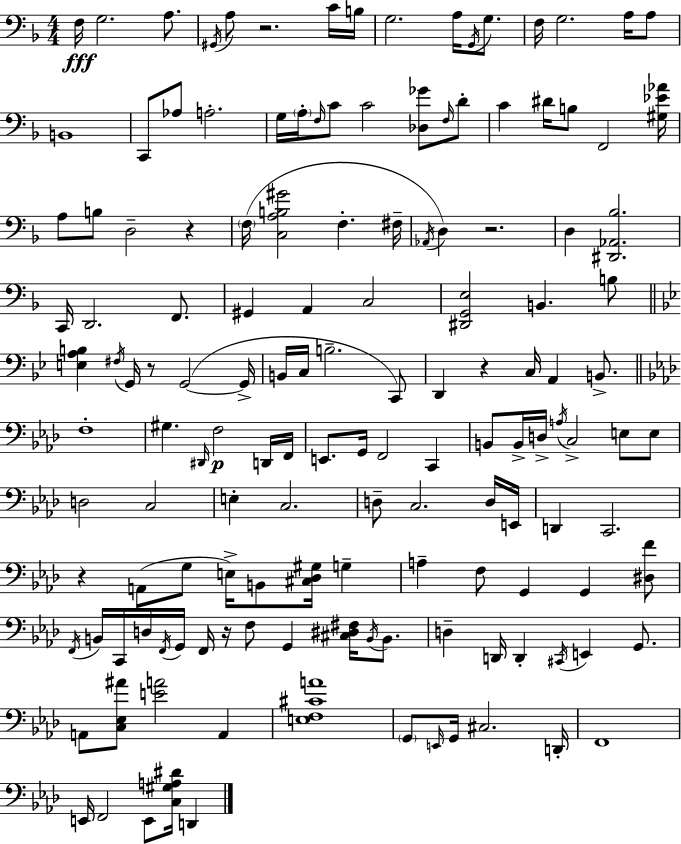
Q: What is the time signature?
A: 4/4